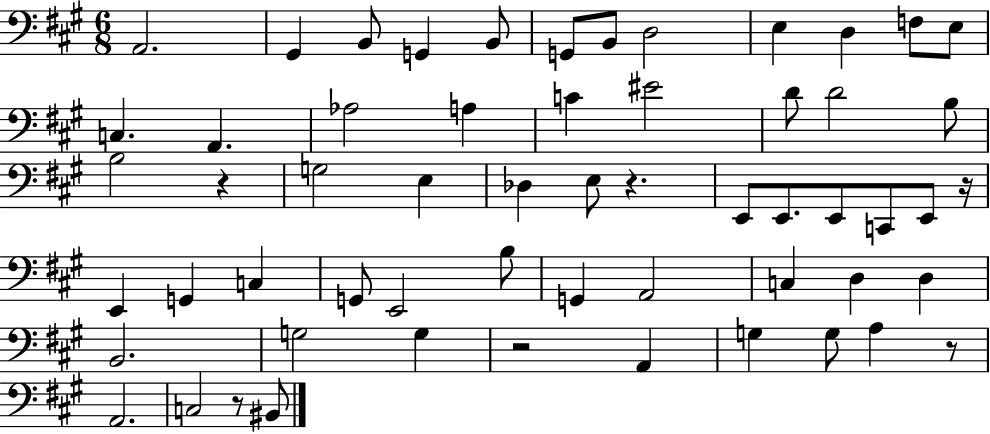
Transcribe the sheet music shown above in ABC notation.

X:1
T:
M:6/8
L:1/8
K:A clef=bass
A,,6 | G,,2 B,, =G,,2 B,, | =G,, B,, D,4 | E,2 D,2 =F, E, |
=C,3 A,,3 | _A,4 =A,2 | =C2 ^E4 | D D4 B, |
B,4 z2 | =G,4 E,2 | _D,2 E, z3 | E,, E,,3/2 E,, =C,, E,, z/2 |
E,,2 =G,,2 =C,2 | =G,, E,,4 B, | =G,,2 A,,4 | =C,2 D,2 D,2 |
B,,6 | =G,4 =G,2 | z4 A,,2 | =G,2 =G, A,2 z |
A,,6 | =C,4 z ^B,, |]